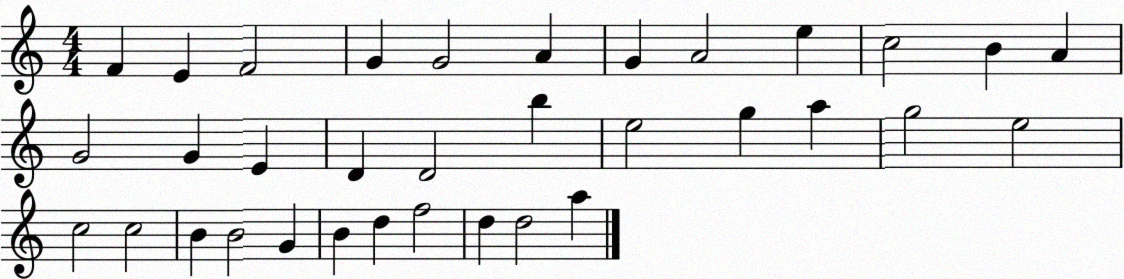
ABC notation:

X:1
T:
M:4/4
L:1/8
K:C
F2 E2 F4 | G2 G4 A2 | G2 A4 e2 | c4 B2 A2 |
G4 G2 E2 | D2 D4 b2 | e4 g2 a2 | g4 e4 |
c4 c4 | B2 B4 G2 | B2 d2 f4 | d2 d4 a2 |]